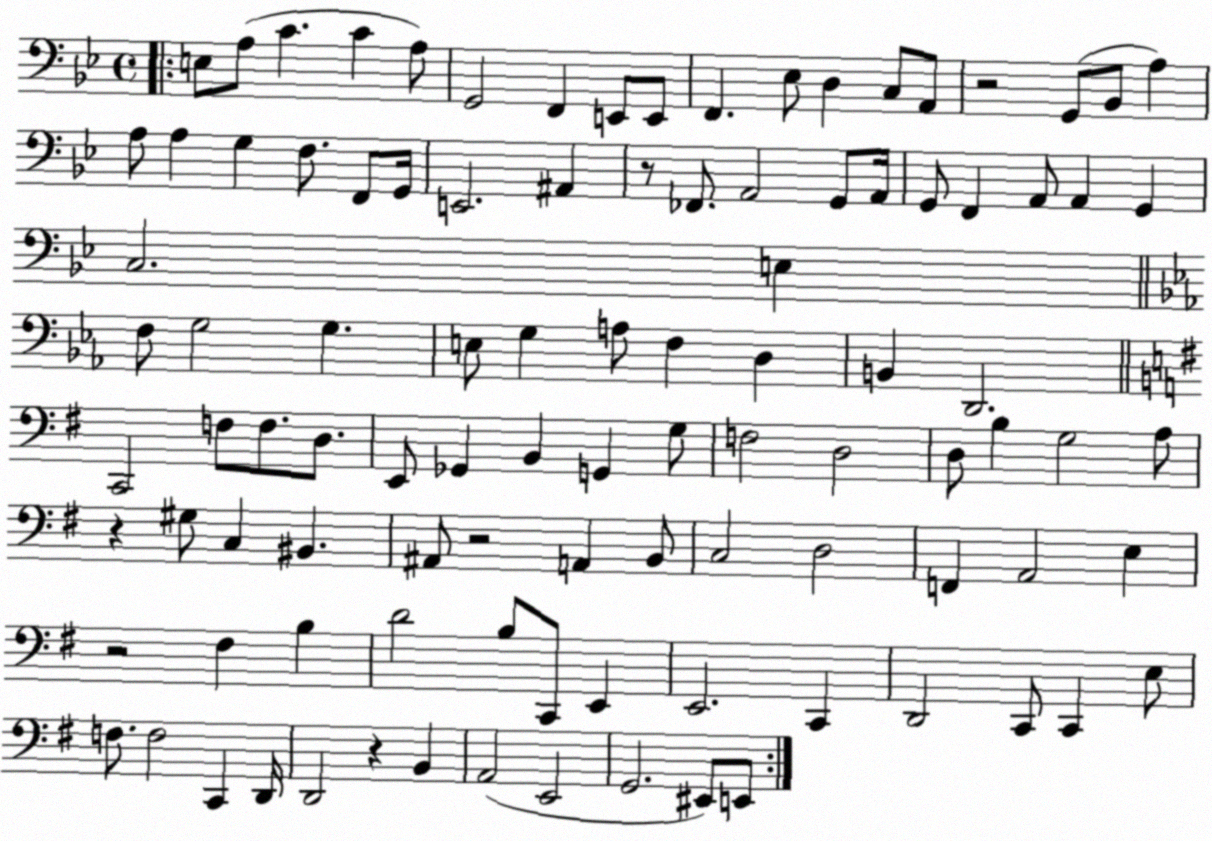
X:1
T:
M:C
L:1/8
K:Bb clef=bass
|: =E, (A, C3 C2 A,) | G,,4 F,,2 =E,, =E,, | F,,3 E, D,2 C, A,, | z4 (G,, B,, A,2) |
A, A,2 G,2 F,3/2 F,, G,,/2 | =E,,6 ^A,,2 | z _F,,3/2 A,,4 G,, A,,/2 | G,, F,,2 A,, A,,2 G,,2 |
C,6 =E,2 ||
K:Cm clef=bass
F, G,4 G,3 | =E, G,2 =A, F,2 D,2 | =B,,2 D,,6 ||
K:Em clef=bass
C,,4 =F, =F,3/2 D,3/2 | E,, _G,,2 B,,2 =G,,2 =G, | =F,4 D,4 | D, B,2 G,4 A, |
z2 ^G, C,2 ^B,,3 | ^A,, z4 =A,,2 B,, | C,4 D,4 | =F,,2 A,,4 E,2 |
z4 F,2 B,2 | D4 B, C,, E,,2 | E,,6 C,,2 | D,,4 C,, C,,2 E, |
=F,3/2 =F,4 C,,2 D,,/2 | D,,4 z2 B,,2 | (A,,4 E,,4 | G,,6 ^E,,) =E,, :|